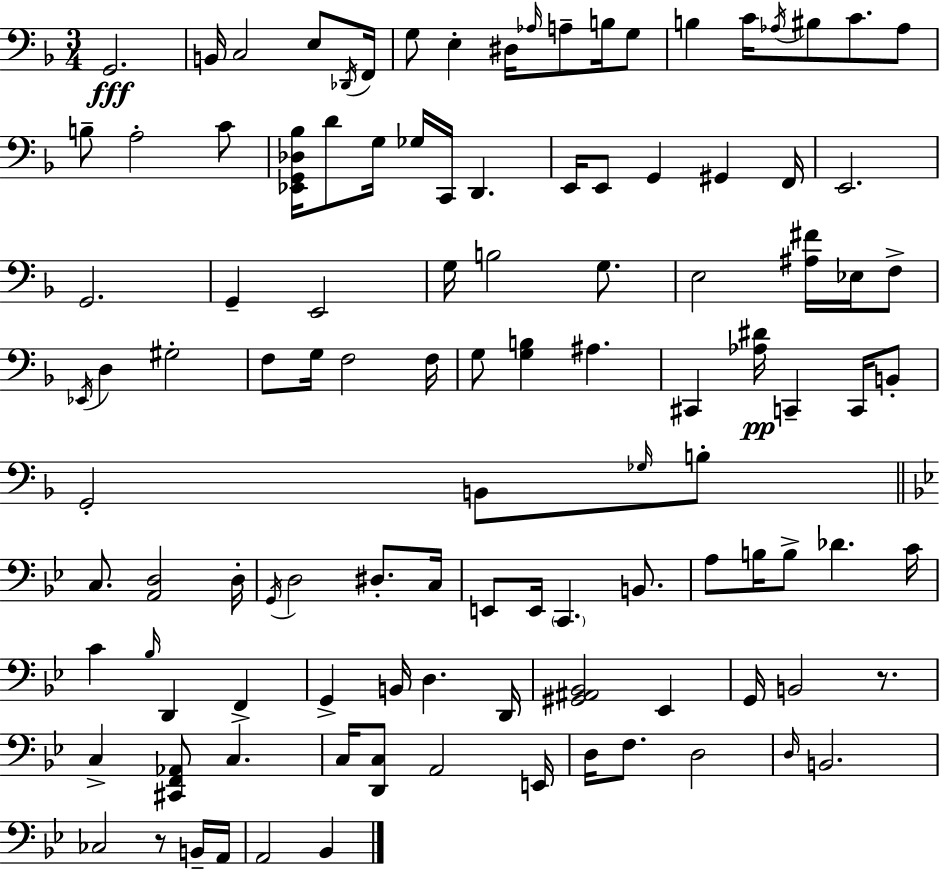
{
  \clef bass
  \numericTimeSignature
  \time 3/4
  \key d \minor
  g,2.\fff | b,16 c2 e8 \acciaccatura { des,16 } f,16 | g8 e4-. dis16 \grace { aes16 } a8-- b16 g8 | b4 c'16 \acciaccatura { aes16 } bis8 c'8. aes8 | \break b8-- a2-. c'8 | <ees, g, des bes>16 d'8 g16 ges16 c,16 d,4. | e,16 e,8 g,4 gis,4 f,16 | e,2. | \break g,2. | g,4-- e,2 | g16 b2 g8. | e2 <ais fis'>16 ees16 f8-> | \break \acciaccatura { ees,16 } d4 gis2-. | f8 g16 f2 f16 | g8 <g b>4 ais4. | cis,4 <aes dis'>16\pp c,4-- c,16 b,8-. | \break g,2-. b,8 \grace { ges16 } b8-. | \bar "||" \break \key g \minor c8. <a, d>2 d16-. | \acciaccatura { g,16 } d2 dis8.-. c16 | e,8 e,16 \parenthesize c,4. b,8. | a8 b16 b8-> des'4. c'16 | \break c'4 \grace { bes16 } d,4 f,4-> | g,4-> b,16 d4. d,16 | <gis, ais, bes,>2 ees,4 | g,16 b,2 r8. | \break c4-> <cis, f, aes,>8 c4. | c16 <d, c>8 a,2 e,16 | d16 f8. d2 | \grace { d16 } b,2. | \break ces2 r8 b,16-- a,16 | a,2 bes,4 | \bar "|."
}